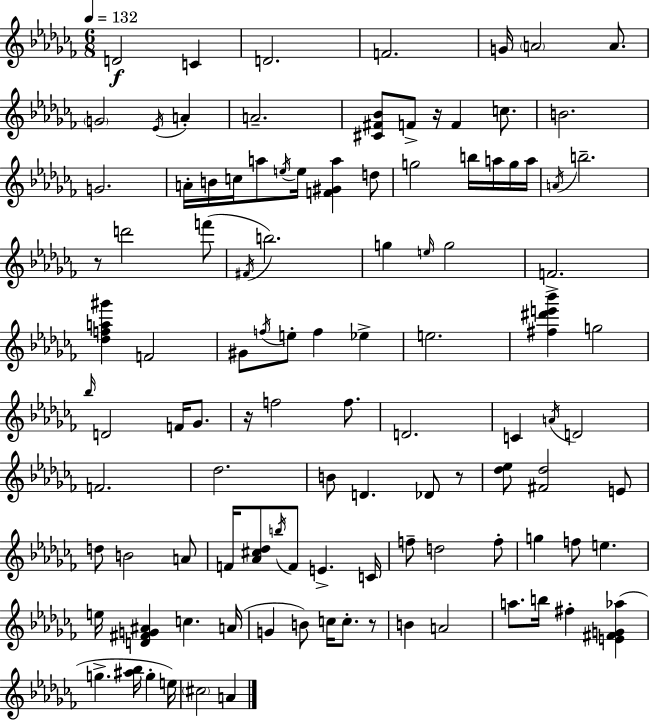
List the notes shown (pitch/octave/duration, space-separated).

D4/h C4/q D4/h. F4/h. G4/s A4/h A4/e. G4/h {Eb4/s} A4/q A4/h. [C#4,F#4,Bb4]/e F4/e R/s F4/q C5/e. B4/h. G4/h. A4/s B4/s C5/s A5/e {E5/s} E5/s [F4,G#4,A5]/q D5/e G5/h B5/s A5/s G5/s A5/s {A4/s} B5/h. R/e D6/h F6/e {F#4/s} B5/h. G5/q {E5/s} G5/h F4/h. [Db5,F5,A5,G#6]/q F4/h G#4/e {F5/s} E5/e F5/q Eb5/q E5/h. [F#5,D#6,E6,Bb6]/q G5/h {Bb5/s} D4/h F4/s Gb4/e. R/s F5/h F5/e. D4/h. C4/q {A4/s} D4/h F4/h. Db5/h. B4/e D4/q. Db4/e R/e [Db5,Eb5]/e [F#4,Db5]/h E4/e D5/e B4/h A4/e F4/s [Ab4,C#5,Db5]/e {B5/s} F4/e E4/q. C4/s F5/e D5/h F5/e G5/q F5/e E5/q. E5/s [D4,F#4,G4,A#4]/q C5/q. A4/s G4/q B4/e C5/s C5/e. R/e B4/q A4/h A5/e. B5/s F#5/q [E4,F#4,G4,Ab5]/q G5/q. [A#5,Bb5]/s G5/q E5/s C#5/h A4/q